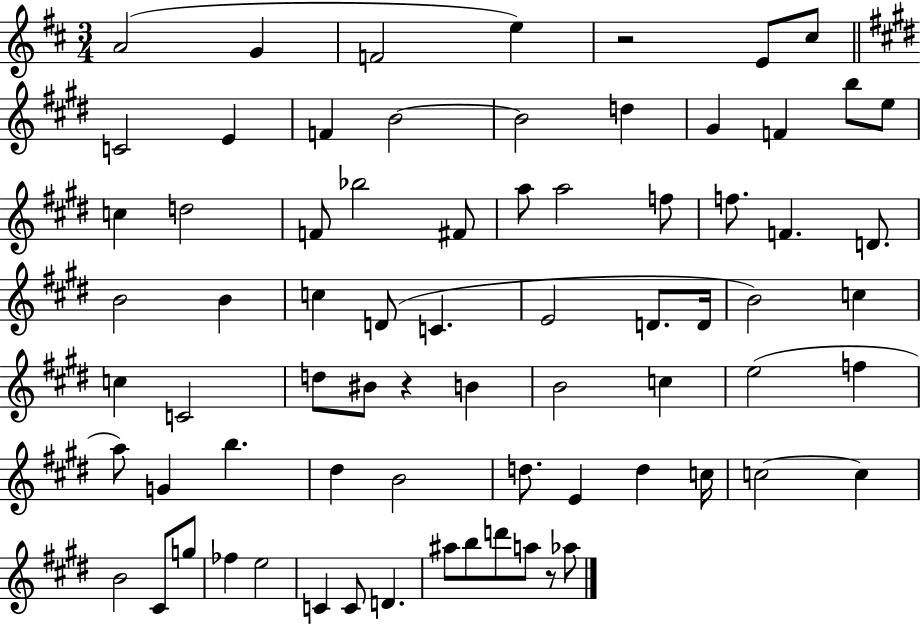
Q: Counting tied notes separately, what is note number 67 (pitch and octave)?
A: B5